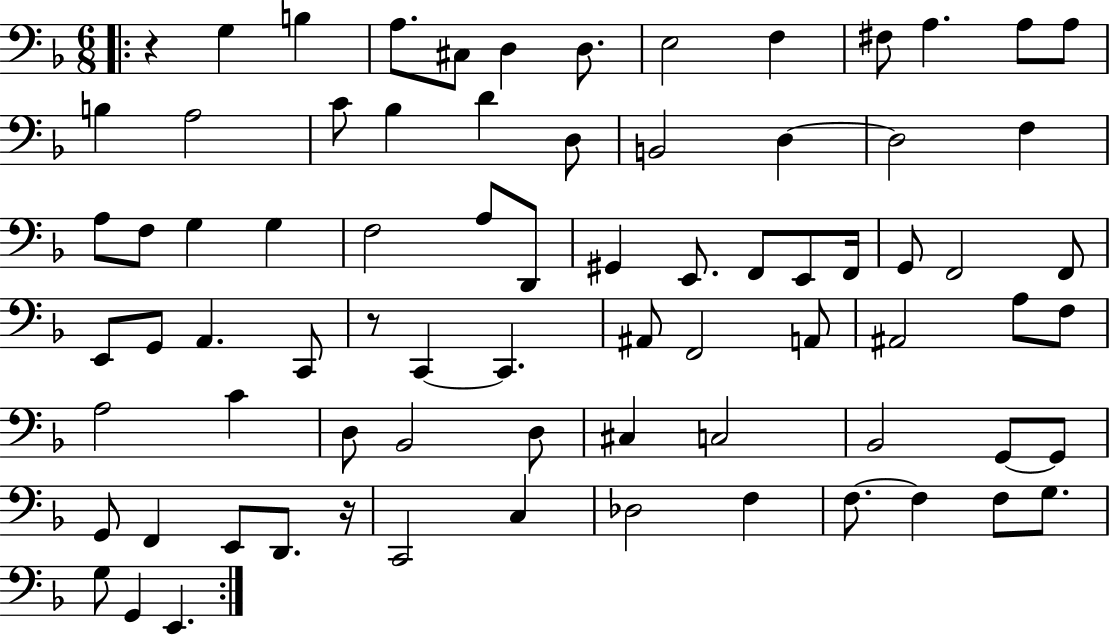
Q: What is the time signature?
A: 6/8